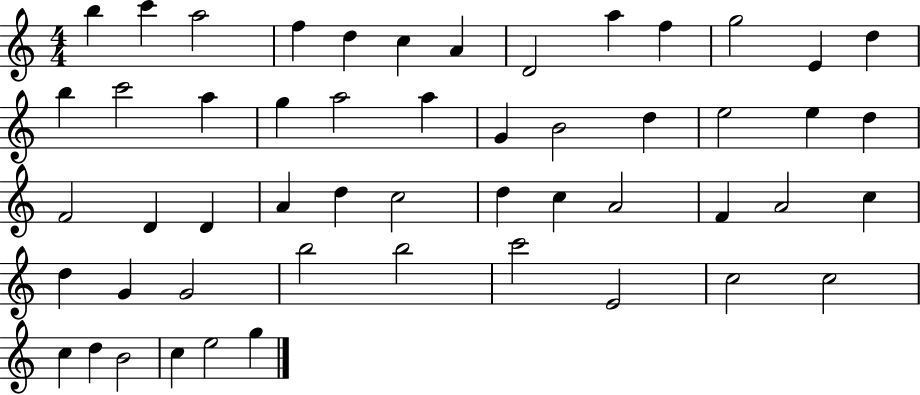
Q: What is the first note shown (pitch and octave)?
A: B5